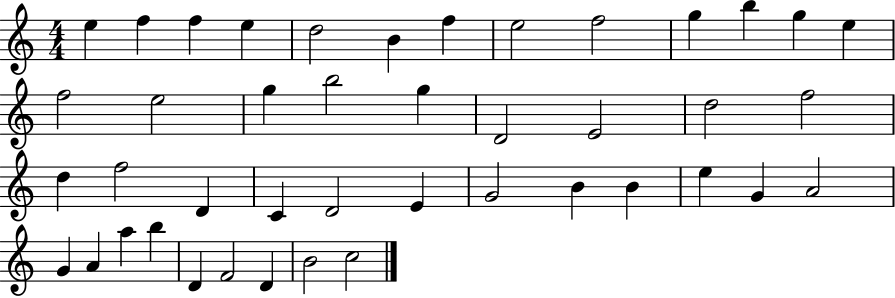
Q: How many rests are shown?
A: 0